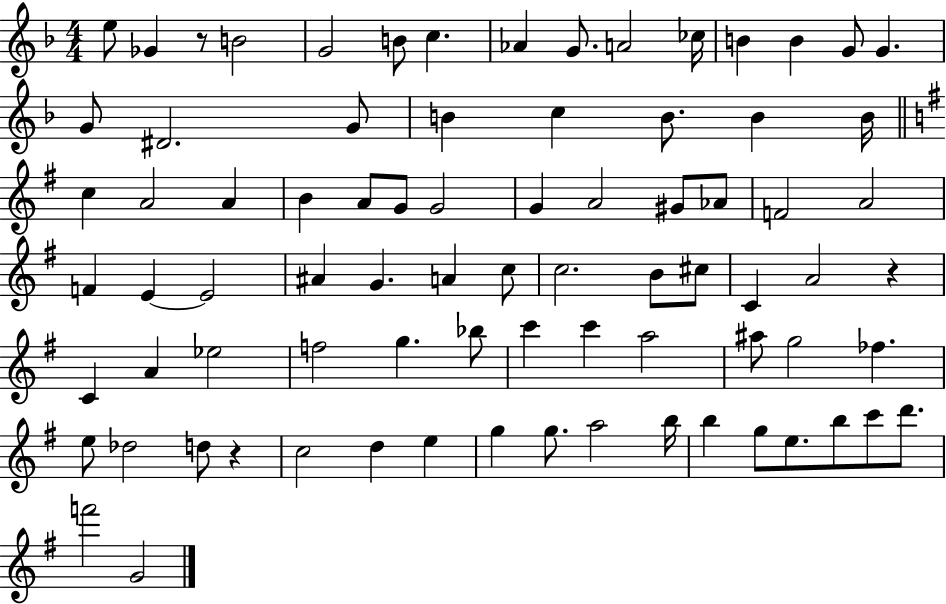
E5/e Gb4/q R/e B4/h G4/h B4/e C5/q. Ab4/q G4/e. A4/h Cb5/s B4/q B4/q G4/e G4/q. G4/e D#4/h. G4/e B4/q C5/q B4/e. B4/q B4/s C5/q A4/h A4/q B4/q A4/e G4/e G4/h G4/q A4/h G#4/e Ab4/e F4/h A4/h F4/q E4/q E4/h A#4/q G4/q. A4/q C5/e C5/h. B4/e C#5/e C4/q A4/h R/q C4/q A4/q Eb5/h F5/h G5/q. Bb5/e C6/q C6/q A5/h A#5/e G5/h Fb5/q. E5/e Db5/h D5/e R/q C5/h D5/q E5/q G5/q G5/e. A5/h B5/s B5/q G5/e E5/e. B5/e C6/e D6/e. F6/h G4/h